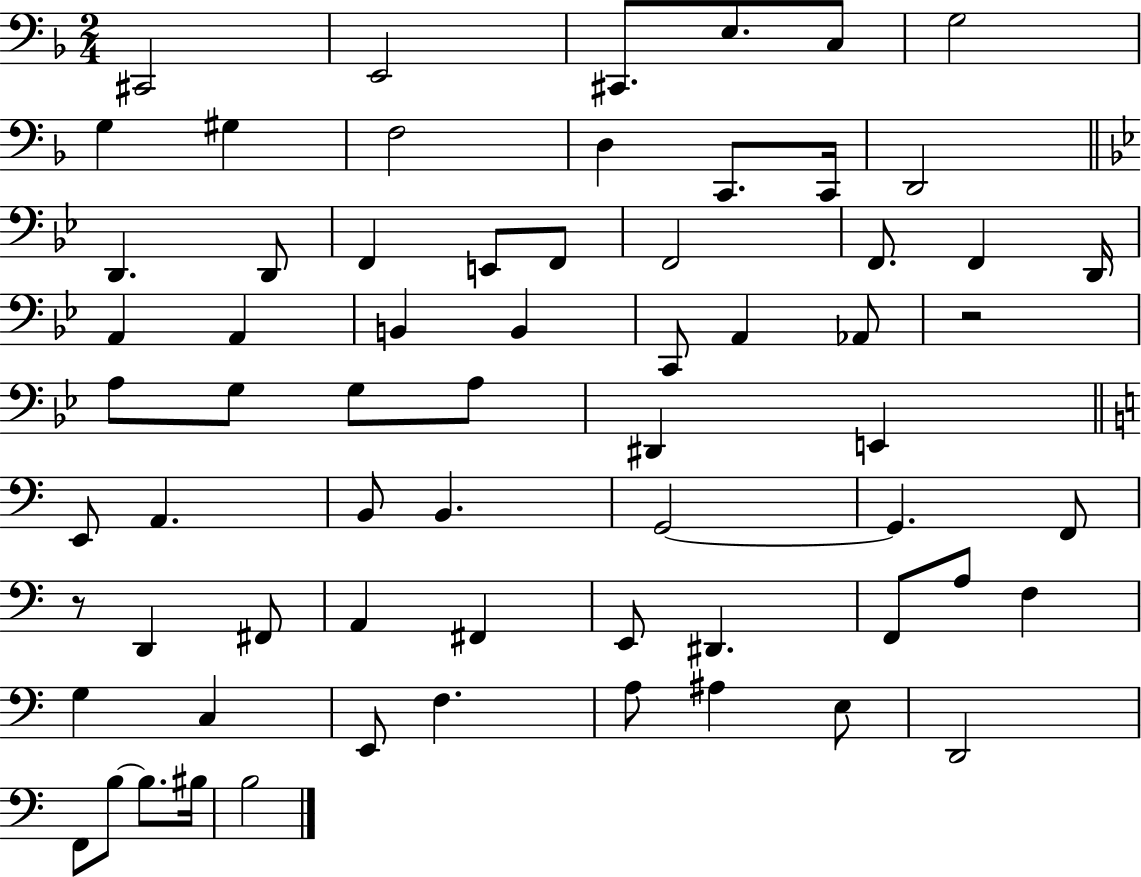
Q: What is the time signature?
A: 2/4